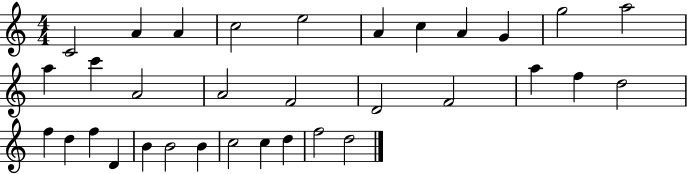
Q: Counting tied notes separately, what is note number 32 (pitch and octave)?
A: F5